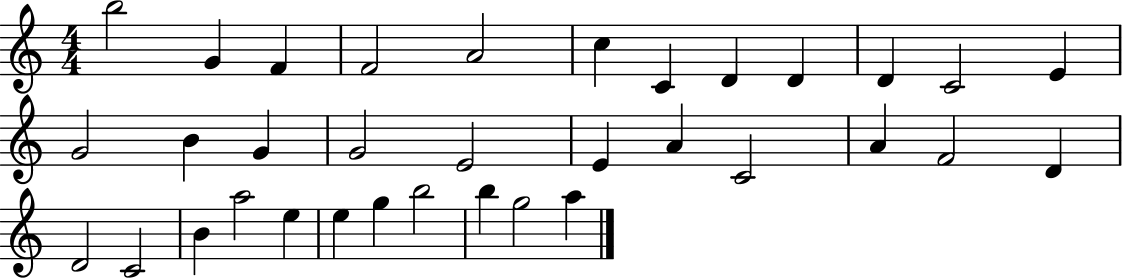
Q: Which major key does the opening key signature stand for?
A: C major